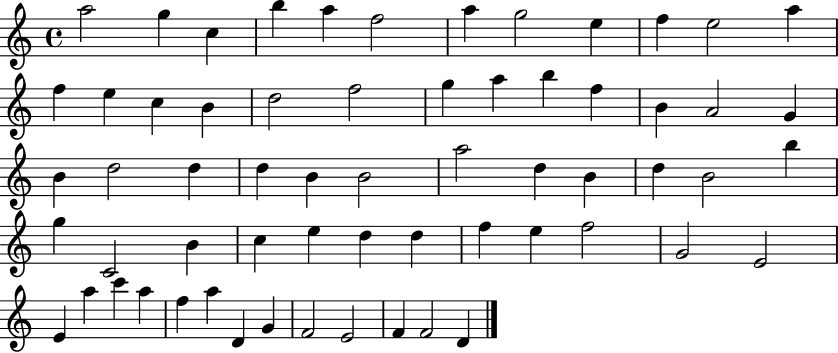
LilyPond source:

{
  \clef treble
  \time 4/4
  \defaultTimeSignature
  \key c \major
  a''2 g''4 c''4 | b''4 a''4 f''2 | a''4 g''2 e''4 | f''4 e''2 a''4 | \break f''4 e''4 c''4 b'4 | d''2 f''2 | g''4 a''4 b''4 f''4 | b'4 a'2 g'4 | \break b'4 d''2 d''4 | d''4 b'4 b'2 | a''2 d''4 b'4 | d''4 b'2 b''4 | \break g''4 c'2 b'4 | c''4 e''4 d''4 d''4 | f''4 e''4 f''2 | g'2 e'2 | \break e'4 a''4 c'''4 a''4 | f''4 a''4 d'4 g'4 | f'2 e'2 | f'4 f'2 d'4 | \break \bar "|."
}